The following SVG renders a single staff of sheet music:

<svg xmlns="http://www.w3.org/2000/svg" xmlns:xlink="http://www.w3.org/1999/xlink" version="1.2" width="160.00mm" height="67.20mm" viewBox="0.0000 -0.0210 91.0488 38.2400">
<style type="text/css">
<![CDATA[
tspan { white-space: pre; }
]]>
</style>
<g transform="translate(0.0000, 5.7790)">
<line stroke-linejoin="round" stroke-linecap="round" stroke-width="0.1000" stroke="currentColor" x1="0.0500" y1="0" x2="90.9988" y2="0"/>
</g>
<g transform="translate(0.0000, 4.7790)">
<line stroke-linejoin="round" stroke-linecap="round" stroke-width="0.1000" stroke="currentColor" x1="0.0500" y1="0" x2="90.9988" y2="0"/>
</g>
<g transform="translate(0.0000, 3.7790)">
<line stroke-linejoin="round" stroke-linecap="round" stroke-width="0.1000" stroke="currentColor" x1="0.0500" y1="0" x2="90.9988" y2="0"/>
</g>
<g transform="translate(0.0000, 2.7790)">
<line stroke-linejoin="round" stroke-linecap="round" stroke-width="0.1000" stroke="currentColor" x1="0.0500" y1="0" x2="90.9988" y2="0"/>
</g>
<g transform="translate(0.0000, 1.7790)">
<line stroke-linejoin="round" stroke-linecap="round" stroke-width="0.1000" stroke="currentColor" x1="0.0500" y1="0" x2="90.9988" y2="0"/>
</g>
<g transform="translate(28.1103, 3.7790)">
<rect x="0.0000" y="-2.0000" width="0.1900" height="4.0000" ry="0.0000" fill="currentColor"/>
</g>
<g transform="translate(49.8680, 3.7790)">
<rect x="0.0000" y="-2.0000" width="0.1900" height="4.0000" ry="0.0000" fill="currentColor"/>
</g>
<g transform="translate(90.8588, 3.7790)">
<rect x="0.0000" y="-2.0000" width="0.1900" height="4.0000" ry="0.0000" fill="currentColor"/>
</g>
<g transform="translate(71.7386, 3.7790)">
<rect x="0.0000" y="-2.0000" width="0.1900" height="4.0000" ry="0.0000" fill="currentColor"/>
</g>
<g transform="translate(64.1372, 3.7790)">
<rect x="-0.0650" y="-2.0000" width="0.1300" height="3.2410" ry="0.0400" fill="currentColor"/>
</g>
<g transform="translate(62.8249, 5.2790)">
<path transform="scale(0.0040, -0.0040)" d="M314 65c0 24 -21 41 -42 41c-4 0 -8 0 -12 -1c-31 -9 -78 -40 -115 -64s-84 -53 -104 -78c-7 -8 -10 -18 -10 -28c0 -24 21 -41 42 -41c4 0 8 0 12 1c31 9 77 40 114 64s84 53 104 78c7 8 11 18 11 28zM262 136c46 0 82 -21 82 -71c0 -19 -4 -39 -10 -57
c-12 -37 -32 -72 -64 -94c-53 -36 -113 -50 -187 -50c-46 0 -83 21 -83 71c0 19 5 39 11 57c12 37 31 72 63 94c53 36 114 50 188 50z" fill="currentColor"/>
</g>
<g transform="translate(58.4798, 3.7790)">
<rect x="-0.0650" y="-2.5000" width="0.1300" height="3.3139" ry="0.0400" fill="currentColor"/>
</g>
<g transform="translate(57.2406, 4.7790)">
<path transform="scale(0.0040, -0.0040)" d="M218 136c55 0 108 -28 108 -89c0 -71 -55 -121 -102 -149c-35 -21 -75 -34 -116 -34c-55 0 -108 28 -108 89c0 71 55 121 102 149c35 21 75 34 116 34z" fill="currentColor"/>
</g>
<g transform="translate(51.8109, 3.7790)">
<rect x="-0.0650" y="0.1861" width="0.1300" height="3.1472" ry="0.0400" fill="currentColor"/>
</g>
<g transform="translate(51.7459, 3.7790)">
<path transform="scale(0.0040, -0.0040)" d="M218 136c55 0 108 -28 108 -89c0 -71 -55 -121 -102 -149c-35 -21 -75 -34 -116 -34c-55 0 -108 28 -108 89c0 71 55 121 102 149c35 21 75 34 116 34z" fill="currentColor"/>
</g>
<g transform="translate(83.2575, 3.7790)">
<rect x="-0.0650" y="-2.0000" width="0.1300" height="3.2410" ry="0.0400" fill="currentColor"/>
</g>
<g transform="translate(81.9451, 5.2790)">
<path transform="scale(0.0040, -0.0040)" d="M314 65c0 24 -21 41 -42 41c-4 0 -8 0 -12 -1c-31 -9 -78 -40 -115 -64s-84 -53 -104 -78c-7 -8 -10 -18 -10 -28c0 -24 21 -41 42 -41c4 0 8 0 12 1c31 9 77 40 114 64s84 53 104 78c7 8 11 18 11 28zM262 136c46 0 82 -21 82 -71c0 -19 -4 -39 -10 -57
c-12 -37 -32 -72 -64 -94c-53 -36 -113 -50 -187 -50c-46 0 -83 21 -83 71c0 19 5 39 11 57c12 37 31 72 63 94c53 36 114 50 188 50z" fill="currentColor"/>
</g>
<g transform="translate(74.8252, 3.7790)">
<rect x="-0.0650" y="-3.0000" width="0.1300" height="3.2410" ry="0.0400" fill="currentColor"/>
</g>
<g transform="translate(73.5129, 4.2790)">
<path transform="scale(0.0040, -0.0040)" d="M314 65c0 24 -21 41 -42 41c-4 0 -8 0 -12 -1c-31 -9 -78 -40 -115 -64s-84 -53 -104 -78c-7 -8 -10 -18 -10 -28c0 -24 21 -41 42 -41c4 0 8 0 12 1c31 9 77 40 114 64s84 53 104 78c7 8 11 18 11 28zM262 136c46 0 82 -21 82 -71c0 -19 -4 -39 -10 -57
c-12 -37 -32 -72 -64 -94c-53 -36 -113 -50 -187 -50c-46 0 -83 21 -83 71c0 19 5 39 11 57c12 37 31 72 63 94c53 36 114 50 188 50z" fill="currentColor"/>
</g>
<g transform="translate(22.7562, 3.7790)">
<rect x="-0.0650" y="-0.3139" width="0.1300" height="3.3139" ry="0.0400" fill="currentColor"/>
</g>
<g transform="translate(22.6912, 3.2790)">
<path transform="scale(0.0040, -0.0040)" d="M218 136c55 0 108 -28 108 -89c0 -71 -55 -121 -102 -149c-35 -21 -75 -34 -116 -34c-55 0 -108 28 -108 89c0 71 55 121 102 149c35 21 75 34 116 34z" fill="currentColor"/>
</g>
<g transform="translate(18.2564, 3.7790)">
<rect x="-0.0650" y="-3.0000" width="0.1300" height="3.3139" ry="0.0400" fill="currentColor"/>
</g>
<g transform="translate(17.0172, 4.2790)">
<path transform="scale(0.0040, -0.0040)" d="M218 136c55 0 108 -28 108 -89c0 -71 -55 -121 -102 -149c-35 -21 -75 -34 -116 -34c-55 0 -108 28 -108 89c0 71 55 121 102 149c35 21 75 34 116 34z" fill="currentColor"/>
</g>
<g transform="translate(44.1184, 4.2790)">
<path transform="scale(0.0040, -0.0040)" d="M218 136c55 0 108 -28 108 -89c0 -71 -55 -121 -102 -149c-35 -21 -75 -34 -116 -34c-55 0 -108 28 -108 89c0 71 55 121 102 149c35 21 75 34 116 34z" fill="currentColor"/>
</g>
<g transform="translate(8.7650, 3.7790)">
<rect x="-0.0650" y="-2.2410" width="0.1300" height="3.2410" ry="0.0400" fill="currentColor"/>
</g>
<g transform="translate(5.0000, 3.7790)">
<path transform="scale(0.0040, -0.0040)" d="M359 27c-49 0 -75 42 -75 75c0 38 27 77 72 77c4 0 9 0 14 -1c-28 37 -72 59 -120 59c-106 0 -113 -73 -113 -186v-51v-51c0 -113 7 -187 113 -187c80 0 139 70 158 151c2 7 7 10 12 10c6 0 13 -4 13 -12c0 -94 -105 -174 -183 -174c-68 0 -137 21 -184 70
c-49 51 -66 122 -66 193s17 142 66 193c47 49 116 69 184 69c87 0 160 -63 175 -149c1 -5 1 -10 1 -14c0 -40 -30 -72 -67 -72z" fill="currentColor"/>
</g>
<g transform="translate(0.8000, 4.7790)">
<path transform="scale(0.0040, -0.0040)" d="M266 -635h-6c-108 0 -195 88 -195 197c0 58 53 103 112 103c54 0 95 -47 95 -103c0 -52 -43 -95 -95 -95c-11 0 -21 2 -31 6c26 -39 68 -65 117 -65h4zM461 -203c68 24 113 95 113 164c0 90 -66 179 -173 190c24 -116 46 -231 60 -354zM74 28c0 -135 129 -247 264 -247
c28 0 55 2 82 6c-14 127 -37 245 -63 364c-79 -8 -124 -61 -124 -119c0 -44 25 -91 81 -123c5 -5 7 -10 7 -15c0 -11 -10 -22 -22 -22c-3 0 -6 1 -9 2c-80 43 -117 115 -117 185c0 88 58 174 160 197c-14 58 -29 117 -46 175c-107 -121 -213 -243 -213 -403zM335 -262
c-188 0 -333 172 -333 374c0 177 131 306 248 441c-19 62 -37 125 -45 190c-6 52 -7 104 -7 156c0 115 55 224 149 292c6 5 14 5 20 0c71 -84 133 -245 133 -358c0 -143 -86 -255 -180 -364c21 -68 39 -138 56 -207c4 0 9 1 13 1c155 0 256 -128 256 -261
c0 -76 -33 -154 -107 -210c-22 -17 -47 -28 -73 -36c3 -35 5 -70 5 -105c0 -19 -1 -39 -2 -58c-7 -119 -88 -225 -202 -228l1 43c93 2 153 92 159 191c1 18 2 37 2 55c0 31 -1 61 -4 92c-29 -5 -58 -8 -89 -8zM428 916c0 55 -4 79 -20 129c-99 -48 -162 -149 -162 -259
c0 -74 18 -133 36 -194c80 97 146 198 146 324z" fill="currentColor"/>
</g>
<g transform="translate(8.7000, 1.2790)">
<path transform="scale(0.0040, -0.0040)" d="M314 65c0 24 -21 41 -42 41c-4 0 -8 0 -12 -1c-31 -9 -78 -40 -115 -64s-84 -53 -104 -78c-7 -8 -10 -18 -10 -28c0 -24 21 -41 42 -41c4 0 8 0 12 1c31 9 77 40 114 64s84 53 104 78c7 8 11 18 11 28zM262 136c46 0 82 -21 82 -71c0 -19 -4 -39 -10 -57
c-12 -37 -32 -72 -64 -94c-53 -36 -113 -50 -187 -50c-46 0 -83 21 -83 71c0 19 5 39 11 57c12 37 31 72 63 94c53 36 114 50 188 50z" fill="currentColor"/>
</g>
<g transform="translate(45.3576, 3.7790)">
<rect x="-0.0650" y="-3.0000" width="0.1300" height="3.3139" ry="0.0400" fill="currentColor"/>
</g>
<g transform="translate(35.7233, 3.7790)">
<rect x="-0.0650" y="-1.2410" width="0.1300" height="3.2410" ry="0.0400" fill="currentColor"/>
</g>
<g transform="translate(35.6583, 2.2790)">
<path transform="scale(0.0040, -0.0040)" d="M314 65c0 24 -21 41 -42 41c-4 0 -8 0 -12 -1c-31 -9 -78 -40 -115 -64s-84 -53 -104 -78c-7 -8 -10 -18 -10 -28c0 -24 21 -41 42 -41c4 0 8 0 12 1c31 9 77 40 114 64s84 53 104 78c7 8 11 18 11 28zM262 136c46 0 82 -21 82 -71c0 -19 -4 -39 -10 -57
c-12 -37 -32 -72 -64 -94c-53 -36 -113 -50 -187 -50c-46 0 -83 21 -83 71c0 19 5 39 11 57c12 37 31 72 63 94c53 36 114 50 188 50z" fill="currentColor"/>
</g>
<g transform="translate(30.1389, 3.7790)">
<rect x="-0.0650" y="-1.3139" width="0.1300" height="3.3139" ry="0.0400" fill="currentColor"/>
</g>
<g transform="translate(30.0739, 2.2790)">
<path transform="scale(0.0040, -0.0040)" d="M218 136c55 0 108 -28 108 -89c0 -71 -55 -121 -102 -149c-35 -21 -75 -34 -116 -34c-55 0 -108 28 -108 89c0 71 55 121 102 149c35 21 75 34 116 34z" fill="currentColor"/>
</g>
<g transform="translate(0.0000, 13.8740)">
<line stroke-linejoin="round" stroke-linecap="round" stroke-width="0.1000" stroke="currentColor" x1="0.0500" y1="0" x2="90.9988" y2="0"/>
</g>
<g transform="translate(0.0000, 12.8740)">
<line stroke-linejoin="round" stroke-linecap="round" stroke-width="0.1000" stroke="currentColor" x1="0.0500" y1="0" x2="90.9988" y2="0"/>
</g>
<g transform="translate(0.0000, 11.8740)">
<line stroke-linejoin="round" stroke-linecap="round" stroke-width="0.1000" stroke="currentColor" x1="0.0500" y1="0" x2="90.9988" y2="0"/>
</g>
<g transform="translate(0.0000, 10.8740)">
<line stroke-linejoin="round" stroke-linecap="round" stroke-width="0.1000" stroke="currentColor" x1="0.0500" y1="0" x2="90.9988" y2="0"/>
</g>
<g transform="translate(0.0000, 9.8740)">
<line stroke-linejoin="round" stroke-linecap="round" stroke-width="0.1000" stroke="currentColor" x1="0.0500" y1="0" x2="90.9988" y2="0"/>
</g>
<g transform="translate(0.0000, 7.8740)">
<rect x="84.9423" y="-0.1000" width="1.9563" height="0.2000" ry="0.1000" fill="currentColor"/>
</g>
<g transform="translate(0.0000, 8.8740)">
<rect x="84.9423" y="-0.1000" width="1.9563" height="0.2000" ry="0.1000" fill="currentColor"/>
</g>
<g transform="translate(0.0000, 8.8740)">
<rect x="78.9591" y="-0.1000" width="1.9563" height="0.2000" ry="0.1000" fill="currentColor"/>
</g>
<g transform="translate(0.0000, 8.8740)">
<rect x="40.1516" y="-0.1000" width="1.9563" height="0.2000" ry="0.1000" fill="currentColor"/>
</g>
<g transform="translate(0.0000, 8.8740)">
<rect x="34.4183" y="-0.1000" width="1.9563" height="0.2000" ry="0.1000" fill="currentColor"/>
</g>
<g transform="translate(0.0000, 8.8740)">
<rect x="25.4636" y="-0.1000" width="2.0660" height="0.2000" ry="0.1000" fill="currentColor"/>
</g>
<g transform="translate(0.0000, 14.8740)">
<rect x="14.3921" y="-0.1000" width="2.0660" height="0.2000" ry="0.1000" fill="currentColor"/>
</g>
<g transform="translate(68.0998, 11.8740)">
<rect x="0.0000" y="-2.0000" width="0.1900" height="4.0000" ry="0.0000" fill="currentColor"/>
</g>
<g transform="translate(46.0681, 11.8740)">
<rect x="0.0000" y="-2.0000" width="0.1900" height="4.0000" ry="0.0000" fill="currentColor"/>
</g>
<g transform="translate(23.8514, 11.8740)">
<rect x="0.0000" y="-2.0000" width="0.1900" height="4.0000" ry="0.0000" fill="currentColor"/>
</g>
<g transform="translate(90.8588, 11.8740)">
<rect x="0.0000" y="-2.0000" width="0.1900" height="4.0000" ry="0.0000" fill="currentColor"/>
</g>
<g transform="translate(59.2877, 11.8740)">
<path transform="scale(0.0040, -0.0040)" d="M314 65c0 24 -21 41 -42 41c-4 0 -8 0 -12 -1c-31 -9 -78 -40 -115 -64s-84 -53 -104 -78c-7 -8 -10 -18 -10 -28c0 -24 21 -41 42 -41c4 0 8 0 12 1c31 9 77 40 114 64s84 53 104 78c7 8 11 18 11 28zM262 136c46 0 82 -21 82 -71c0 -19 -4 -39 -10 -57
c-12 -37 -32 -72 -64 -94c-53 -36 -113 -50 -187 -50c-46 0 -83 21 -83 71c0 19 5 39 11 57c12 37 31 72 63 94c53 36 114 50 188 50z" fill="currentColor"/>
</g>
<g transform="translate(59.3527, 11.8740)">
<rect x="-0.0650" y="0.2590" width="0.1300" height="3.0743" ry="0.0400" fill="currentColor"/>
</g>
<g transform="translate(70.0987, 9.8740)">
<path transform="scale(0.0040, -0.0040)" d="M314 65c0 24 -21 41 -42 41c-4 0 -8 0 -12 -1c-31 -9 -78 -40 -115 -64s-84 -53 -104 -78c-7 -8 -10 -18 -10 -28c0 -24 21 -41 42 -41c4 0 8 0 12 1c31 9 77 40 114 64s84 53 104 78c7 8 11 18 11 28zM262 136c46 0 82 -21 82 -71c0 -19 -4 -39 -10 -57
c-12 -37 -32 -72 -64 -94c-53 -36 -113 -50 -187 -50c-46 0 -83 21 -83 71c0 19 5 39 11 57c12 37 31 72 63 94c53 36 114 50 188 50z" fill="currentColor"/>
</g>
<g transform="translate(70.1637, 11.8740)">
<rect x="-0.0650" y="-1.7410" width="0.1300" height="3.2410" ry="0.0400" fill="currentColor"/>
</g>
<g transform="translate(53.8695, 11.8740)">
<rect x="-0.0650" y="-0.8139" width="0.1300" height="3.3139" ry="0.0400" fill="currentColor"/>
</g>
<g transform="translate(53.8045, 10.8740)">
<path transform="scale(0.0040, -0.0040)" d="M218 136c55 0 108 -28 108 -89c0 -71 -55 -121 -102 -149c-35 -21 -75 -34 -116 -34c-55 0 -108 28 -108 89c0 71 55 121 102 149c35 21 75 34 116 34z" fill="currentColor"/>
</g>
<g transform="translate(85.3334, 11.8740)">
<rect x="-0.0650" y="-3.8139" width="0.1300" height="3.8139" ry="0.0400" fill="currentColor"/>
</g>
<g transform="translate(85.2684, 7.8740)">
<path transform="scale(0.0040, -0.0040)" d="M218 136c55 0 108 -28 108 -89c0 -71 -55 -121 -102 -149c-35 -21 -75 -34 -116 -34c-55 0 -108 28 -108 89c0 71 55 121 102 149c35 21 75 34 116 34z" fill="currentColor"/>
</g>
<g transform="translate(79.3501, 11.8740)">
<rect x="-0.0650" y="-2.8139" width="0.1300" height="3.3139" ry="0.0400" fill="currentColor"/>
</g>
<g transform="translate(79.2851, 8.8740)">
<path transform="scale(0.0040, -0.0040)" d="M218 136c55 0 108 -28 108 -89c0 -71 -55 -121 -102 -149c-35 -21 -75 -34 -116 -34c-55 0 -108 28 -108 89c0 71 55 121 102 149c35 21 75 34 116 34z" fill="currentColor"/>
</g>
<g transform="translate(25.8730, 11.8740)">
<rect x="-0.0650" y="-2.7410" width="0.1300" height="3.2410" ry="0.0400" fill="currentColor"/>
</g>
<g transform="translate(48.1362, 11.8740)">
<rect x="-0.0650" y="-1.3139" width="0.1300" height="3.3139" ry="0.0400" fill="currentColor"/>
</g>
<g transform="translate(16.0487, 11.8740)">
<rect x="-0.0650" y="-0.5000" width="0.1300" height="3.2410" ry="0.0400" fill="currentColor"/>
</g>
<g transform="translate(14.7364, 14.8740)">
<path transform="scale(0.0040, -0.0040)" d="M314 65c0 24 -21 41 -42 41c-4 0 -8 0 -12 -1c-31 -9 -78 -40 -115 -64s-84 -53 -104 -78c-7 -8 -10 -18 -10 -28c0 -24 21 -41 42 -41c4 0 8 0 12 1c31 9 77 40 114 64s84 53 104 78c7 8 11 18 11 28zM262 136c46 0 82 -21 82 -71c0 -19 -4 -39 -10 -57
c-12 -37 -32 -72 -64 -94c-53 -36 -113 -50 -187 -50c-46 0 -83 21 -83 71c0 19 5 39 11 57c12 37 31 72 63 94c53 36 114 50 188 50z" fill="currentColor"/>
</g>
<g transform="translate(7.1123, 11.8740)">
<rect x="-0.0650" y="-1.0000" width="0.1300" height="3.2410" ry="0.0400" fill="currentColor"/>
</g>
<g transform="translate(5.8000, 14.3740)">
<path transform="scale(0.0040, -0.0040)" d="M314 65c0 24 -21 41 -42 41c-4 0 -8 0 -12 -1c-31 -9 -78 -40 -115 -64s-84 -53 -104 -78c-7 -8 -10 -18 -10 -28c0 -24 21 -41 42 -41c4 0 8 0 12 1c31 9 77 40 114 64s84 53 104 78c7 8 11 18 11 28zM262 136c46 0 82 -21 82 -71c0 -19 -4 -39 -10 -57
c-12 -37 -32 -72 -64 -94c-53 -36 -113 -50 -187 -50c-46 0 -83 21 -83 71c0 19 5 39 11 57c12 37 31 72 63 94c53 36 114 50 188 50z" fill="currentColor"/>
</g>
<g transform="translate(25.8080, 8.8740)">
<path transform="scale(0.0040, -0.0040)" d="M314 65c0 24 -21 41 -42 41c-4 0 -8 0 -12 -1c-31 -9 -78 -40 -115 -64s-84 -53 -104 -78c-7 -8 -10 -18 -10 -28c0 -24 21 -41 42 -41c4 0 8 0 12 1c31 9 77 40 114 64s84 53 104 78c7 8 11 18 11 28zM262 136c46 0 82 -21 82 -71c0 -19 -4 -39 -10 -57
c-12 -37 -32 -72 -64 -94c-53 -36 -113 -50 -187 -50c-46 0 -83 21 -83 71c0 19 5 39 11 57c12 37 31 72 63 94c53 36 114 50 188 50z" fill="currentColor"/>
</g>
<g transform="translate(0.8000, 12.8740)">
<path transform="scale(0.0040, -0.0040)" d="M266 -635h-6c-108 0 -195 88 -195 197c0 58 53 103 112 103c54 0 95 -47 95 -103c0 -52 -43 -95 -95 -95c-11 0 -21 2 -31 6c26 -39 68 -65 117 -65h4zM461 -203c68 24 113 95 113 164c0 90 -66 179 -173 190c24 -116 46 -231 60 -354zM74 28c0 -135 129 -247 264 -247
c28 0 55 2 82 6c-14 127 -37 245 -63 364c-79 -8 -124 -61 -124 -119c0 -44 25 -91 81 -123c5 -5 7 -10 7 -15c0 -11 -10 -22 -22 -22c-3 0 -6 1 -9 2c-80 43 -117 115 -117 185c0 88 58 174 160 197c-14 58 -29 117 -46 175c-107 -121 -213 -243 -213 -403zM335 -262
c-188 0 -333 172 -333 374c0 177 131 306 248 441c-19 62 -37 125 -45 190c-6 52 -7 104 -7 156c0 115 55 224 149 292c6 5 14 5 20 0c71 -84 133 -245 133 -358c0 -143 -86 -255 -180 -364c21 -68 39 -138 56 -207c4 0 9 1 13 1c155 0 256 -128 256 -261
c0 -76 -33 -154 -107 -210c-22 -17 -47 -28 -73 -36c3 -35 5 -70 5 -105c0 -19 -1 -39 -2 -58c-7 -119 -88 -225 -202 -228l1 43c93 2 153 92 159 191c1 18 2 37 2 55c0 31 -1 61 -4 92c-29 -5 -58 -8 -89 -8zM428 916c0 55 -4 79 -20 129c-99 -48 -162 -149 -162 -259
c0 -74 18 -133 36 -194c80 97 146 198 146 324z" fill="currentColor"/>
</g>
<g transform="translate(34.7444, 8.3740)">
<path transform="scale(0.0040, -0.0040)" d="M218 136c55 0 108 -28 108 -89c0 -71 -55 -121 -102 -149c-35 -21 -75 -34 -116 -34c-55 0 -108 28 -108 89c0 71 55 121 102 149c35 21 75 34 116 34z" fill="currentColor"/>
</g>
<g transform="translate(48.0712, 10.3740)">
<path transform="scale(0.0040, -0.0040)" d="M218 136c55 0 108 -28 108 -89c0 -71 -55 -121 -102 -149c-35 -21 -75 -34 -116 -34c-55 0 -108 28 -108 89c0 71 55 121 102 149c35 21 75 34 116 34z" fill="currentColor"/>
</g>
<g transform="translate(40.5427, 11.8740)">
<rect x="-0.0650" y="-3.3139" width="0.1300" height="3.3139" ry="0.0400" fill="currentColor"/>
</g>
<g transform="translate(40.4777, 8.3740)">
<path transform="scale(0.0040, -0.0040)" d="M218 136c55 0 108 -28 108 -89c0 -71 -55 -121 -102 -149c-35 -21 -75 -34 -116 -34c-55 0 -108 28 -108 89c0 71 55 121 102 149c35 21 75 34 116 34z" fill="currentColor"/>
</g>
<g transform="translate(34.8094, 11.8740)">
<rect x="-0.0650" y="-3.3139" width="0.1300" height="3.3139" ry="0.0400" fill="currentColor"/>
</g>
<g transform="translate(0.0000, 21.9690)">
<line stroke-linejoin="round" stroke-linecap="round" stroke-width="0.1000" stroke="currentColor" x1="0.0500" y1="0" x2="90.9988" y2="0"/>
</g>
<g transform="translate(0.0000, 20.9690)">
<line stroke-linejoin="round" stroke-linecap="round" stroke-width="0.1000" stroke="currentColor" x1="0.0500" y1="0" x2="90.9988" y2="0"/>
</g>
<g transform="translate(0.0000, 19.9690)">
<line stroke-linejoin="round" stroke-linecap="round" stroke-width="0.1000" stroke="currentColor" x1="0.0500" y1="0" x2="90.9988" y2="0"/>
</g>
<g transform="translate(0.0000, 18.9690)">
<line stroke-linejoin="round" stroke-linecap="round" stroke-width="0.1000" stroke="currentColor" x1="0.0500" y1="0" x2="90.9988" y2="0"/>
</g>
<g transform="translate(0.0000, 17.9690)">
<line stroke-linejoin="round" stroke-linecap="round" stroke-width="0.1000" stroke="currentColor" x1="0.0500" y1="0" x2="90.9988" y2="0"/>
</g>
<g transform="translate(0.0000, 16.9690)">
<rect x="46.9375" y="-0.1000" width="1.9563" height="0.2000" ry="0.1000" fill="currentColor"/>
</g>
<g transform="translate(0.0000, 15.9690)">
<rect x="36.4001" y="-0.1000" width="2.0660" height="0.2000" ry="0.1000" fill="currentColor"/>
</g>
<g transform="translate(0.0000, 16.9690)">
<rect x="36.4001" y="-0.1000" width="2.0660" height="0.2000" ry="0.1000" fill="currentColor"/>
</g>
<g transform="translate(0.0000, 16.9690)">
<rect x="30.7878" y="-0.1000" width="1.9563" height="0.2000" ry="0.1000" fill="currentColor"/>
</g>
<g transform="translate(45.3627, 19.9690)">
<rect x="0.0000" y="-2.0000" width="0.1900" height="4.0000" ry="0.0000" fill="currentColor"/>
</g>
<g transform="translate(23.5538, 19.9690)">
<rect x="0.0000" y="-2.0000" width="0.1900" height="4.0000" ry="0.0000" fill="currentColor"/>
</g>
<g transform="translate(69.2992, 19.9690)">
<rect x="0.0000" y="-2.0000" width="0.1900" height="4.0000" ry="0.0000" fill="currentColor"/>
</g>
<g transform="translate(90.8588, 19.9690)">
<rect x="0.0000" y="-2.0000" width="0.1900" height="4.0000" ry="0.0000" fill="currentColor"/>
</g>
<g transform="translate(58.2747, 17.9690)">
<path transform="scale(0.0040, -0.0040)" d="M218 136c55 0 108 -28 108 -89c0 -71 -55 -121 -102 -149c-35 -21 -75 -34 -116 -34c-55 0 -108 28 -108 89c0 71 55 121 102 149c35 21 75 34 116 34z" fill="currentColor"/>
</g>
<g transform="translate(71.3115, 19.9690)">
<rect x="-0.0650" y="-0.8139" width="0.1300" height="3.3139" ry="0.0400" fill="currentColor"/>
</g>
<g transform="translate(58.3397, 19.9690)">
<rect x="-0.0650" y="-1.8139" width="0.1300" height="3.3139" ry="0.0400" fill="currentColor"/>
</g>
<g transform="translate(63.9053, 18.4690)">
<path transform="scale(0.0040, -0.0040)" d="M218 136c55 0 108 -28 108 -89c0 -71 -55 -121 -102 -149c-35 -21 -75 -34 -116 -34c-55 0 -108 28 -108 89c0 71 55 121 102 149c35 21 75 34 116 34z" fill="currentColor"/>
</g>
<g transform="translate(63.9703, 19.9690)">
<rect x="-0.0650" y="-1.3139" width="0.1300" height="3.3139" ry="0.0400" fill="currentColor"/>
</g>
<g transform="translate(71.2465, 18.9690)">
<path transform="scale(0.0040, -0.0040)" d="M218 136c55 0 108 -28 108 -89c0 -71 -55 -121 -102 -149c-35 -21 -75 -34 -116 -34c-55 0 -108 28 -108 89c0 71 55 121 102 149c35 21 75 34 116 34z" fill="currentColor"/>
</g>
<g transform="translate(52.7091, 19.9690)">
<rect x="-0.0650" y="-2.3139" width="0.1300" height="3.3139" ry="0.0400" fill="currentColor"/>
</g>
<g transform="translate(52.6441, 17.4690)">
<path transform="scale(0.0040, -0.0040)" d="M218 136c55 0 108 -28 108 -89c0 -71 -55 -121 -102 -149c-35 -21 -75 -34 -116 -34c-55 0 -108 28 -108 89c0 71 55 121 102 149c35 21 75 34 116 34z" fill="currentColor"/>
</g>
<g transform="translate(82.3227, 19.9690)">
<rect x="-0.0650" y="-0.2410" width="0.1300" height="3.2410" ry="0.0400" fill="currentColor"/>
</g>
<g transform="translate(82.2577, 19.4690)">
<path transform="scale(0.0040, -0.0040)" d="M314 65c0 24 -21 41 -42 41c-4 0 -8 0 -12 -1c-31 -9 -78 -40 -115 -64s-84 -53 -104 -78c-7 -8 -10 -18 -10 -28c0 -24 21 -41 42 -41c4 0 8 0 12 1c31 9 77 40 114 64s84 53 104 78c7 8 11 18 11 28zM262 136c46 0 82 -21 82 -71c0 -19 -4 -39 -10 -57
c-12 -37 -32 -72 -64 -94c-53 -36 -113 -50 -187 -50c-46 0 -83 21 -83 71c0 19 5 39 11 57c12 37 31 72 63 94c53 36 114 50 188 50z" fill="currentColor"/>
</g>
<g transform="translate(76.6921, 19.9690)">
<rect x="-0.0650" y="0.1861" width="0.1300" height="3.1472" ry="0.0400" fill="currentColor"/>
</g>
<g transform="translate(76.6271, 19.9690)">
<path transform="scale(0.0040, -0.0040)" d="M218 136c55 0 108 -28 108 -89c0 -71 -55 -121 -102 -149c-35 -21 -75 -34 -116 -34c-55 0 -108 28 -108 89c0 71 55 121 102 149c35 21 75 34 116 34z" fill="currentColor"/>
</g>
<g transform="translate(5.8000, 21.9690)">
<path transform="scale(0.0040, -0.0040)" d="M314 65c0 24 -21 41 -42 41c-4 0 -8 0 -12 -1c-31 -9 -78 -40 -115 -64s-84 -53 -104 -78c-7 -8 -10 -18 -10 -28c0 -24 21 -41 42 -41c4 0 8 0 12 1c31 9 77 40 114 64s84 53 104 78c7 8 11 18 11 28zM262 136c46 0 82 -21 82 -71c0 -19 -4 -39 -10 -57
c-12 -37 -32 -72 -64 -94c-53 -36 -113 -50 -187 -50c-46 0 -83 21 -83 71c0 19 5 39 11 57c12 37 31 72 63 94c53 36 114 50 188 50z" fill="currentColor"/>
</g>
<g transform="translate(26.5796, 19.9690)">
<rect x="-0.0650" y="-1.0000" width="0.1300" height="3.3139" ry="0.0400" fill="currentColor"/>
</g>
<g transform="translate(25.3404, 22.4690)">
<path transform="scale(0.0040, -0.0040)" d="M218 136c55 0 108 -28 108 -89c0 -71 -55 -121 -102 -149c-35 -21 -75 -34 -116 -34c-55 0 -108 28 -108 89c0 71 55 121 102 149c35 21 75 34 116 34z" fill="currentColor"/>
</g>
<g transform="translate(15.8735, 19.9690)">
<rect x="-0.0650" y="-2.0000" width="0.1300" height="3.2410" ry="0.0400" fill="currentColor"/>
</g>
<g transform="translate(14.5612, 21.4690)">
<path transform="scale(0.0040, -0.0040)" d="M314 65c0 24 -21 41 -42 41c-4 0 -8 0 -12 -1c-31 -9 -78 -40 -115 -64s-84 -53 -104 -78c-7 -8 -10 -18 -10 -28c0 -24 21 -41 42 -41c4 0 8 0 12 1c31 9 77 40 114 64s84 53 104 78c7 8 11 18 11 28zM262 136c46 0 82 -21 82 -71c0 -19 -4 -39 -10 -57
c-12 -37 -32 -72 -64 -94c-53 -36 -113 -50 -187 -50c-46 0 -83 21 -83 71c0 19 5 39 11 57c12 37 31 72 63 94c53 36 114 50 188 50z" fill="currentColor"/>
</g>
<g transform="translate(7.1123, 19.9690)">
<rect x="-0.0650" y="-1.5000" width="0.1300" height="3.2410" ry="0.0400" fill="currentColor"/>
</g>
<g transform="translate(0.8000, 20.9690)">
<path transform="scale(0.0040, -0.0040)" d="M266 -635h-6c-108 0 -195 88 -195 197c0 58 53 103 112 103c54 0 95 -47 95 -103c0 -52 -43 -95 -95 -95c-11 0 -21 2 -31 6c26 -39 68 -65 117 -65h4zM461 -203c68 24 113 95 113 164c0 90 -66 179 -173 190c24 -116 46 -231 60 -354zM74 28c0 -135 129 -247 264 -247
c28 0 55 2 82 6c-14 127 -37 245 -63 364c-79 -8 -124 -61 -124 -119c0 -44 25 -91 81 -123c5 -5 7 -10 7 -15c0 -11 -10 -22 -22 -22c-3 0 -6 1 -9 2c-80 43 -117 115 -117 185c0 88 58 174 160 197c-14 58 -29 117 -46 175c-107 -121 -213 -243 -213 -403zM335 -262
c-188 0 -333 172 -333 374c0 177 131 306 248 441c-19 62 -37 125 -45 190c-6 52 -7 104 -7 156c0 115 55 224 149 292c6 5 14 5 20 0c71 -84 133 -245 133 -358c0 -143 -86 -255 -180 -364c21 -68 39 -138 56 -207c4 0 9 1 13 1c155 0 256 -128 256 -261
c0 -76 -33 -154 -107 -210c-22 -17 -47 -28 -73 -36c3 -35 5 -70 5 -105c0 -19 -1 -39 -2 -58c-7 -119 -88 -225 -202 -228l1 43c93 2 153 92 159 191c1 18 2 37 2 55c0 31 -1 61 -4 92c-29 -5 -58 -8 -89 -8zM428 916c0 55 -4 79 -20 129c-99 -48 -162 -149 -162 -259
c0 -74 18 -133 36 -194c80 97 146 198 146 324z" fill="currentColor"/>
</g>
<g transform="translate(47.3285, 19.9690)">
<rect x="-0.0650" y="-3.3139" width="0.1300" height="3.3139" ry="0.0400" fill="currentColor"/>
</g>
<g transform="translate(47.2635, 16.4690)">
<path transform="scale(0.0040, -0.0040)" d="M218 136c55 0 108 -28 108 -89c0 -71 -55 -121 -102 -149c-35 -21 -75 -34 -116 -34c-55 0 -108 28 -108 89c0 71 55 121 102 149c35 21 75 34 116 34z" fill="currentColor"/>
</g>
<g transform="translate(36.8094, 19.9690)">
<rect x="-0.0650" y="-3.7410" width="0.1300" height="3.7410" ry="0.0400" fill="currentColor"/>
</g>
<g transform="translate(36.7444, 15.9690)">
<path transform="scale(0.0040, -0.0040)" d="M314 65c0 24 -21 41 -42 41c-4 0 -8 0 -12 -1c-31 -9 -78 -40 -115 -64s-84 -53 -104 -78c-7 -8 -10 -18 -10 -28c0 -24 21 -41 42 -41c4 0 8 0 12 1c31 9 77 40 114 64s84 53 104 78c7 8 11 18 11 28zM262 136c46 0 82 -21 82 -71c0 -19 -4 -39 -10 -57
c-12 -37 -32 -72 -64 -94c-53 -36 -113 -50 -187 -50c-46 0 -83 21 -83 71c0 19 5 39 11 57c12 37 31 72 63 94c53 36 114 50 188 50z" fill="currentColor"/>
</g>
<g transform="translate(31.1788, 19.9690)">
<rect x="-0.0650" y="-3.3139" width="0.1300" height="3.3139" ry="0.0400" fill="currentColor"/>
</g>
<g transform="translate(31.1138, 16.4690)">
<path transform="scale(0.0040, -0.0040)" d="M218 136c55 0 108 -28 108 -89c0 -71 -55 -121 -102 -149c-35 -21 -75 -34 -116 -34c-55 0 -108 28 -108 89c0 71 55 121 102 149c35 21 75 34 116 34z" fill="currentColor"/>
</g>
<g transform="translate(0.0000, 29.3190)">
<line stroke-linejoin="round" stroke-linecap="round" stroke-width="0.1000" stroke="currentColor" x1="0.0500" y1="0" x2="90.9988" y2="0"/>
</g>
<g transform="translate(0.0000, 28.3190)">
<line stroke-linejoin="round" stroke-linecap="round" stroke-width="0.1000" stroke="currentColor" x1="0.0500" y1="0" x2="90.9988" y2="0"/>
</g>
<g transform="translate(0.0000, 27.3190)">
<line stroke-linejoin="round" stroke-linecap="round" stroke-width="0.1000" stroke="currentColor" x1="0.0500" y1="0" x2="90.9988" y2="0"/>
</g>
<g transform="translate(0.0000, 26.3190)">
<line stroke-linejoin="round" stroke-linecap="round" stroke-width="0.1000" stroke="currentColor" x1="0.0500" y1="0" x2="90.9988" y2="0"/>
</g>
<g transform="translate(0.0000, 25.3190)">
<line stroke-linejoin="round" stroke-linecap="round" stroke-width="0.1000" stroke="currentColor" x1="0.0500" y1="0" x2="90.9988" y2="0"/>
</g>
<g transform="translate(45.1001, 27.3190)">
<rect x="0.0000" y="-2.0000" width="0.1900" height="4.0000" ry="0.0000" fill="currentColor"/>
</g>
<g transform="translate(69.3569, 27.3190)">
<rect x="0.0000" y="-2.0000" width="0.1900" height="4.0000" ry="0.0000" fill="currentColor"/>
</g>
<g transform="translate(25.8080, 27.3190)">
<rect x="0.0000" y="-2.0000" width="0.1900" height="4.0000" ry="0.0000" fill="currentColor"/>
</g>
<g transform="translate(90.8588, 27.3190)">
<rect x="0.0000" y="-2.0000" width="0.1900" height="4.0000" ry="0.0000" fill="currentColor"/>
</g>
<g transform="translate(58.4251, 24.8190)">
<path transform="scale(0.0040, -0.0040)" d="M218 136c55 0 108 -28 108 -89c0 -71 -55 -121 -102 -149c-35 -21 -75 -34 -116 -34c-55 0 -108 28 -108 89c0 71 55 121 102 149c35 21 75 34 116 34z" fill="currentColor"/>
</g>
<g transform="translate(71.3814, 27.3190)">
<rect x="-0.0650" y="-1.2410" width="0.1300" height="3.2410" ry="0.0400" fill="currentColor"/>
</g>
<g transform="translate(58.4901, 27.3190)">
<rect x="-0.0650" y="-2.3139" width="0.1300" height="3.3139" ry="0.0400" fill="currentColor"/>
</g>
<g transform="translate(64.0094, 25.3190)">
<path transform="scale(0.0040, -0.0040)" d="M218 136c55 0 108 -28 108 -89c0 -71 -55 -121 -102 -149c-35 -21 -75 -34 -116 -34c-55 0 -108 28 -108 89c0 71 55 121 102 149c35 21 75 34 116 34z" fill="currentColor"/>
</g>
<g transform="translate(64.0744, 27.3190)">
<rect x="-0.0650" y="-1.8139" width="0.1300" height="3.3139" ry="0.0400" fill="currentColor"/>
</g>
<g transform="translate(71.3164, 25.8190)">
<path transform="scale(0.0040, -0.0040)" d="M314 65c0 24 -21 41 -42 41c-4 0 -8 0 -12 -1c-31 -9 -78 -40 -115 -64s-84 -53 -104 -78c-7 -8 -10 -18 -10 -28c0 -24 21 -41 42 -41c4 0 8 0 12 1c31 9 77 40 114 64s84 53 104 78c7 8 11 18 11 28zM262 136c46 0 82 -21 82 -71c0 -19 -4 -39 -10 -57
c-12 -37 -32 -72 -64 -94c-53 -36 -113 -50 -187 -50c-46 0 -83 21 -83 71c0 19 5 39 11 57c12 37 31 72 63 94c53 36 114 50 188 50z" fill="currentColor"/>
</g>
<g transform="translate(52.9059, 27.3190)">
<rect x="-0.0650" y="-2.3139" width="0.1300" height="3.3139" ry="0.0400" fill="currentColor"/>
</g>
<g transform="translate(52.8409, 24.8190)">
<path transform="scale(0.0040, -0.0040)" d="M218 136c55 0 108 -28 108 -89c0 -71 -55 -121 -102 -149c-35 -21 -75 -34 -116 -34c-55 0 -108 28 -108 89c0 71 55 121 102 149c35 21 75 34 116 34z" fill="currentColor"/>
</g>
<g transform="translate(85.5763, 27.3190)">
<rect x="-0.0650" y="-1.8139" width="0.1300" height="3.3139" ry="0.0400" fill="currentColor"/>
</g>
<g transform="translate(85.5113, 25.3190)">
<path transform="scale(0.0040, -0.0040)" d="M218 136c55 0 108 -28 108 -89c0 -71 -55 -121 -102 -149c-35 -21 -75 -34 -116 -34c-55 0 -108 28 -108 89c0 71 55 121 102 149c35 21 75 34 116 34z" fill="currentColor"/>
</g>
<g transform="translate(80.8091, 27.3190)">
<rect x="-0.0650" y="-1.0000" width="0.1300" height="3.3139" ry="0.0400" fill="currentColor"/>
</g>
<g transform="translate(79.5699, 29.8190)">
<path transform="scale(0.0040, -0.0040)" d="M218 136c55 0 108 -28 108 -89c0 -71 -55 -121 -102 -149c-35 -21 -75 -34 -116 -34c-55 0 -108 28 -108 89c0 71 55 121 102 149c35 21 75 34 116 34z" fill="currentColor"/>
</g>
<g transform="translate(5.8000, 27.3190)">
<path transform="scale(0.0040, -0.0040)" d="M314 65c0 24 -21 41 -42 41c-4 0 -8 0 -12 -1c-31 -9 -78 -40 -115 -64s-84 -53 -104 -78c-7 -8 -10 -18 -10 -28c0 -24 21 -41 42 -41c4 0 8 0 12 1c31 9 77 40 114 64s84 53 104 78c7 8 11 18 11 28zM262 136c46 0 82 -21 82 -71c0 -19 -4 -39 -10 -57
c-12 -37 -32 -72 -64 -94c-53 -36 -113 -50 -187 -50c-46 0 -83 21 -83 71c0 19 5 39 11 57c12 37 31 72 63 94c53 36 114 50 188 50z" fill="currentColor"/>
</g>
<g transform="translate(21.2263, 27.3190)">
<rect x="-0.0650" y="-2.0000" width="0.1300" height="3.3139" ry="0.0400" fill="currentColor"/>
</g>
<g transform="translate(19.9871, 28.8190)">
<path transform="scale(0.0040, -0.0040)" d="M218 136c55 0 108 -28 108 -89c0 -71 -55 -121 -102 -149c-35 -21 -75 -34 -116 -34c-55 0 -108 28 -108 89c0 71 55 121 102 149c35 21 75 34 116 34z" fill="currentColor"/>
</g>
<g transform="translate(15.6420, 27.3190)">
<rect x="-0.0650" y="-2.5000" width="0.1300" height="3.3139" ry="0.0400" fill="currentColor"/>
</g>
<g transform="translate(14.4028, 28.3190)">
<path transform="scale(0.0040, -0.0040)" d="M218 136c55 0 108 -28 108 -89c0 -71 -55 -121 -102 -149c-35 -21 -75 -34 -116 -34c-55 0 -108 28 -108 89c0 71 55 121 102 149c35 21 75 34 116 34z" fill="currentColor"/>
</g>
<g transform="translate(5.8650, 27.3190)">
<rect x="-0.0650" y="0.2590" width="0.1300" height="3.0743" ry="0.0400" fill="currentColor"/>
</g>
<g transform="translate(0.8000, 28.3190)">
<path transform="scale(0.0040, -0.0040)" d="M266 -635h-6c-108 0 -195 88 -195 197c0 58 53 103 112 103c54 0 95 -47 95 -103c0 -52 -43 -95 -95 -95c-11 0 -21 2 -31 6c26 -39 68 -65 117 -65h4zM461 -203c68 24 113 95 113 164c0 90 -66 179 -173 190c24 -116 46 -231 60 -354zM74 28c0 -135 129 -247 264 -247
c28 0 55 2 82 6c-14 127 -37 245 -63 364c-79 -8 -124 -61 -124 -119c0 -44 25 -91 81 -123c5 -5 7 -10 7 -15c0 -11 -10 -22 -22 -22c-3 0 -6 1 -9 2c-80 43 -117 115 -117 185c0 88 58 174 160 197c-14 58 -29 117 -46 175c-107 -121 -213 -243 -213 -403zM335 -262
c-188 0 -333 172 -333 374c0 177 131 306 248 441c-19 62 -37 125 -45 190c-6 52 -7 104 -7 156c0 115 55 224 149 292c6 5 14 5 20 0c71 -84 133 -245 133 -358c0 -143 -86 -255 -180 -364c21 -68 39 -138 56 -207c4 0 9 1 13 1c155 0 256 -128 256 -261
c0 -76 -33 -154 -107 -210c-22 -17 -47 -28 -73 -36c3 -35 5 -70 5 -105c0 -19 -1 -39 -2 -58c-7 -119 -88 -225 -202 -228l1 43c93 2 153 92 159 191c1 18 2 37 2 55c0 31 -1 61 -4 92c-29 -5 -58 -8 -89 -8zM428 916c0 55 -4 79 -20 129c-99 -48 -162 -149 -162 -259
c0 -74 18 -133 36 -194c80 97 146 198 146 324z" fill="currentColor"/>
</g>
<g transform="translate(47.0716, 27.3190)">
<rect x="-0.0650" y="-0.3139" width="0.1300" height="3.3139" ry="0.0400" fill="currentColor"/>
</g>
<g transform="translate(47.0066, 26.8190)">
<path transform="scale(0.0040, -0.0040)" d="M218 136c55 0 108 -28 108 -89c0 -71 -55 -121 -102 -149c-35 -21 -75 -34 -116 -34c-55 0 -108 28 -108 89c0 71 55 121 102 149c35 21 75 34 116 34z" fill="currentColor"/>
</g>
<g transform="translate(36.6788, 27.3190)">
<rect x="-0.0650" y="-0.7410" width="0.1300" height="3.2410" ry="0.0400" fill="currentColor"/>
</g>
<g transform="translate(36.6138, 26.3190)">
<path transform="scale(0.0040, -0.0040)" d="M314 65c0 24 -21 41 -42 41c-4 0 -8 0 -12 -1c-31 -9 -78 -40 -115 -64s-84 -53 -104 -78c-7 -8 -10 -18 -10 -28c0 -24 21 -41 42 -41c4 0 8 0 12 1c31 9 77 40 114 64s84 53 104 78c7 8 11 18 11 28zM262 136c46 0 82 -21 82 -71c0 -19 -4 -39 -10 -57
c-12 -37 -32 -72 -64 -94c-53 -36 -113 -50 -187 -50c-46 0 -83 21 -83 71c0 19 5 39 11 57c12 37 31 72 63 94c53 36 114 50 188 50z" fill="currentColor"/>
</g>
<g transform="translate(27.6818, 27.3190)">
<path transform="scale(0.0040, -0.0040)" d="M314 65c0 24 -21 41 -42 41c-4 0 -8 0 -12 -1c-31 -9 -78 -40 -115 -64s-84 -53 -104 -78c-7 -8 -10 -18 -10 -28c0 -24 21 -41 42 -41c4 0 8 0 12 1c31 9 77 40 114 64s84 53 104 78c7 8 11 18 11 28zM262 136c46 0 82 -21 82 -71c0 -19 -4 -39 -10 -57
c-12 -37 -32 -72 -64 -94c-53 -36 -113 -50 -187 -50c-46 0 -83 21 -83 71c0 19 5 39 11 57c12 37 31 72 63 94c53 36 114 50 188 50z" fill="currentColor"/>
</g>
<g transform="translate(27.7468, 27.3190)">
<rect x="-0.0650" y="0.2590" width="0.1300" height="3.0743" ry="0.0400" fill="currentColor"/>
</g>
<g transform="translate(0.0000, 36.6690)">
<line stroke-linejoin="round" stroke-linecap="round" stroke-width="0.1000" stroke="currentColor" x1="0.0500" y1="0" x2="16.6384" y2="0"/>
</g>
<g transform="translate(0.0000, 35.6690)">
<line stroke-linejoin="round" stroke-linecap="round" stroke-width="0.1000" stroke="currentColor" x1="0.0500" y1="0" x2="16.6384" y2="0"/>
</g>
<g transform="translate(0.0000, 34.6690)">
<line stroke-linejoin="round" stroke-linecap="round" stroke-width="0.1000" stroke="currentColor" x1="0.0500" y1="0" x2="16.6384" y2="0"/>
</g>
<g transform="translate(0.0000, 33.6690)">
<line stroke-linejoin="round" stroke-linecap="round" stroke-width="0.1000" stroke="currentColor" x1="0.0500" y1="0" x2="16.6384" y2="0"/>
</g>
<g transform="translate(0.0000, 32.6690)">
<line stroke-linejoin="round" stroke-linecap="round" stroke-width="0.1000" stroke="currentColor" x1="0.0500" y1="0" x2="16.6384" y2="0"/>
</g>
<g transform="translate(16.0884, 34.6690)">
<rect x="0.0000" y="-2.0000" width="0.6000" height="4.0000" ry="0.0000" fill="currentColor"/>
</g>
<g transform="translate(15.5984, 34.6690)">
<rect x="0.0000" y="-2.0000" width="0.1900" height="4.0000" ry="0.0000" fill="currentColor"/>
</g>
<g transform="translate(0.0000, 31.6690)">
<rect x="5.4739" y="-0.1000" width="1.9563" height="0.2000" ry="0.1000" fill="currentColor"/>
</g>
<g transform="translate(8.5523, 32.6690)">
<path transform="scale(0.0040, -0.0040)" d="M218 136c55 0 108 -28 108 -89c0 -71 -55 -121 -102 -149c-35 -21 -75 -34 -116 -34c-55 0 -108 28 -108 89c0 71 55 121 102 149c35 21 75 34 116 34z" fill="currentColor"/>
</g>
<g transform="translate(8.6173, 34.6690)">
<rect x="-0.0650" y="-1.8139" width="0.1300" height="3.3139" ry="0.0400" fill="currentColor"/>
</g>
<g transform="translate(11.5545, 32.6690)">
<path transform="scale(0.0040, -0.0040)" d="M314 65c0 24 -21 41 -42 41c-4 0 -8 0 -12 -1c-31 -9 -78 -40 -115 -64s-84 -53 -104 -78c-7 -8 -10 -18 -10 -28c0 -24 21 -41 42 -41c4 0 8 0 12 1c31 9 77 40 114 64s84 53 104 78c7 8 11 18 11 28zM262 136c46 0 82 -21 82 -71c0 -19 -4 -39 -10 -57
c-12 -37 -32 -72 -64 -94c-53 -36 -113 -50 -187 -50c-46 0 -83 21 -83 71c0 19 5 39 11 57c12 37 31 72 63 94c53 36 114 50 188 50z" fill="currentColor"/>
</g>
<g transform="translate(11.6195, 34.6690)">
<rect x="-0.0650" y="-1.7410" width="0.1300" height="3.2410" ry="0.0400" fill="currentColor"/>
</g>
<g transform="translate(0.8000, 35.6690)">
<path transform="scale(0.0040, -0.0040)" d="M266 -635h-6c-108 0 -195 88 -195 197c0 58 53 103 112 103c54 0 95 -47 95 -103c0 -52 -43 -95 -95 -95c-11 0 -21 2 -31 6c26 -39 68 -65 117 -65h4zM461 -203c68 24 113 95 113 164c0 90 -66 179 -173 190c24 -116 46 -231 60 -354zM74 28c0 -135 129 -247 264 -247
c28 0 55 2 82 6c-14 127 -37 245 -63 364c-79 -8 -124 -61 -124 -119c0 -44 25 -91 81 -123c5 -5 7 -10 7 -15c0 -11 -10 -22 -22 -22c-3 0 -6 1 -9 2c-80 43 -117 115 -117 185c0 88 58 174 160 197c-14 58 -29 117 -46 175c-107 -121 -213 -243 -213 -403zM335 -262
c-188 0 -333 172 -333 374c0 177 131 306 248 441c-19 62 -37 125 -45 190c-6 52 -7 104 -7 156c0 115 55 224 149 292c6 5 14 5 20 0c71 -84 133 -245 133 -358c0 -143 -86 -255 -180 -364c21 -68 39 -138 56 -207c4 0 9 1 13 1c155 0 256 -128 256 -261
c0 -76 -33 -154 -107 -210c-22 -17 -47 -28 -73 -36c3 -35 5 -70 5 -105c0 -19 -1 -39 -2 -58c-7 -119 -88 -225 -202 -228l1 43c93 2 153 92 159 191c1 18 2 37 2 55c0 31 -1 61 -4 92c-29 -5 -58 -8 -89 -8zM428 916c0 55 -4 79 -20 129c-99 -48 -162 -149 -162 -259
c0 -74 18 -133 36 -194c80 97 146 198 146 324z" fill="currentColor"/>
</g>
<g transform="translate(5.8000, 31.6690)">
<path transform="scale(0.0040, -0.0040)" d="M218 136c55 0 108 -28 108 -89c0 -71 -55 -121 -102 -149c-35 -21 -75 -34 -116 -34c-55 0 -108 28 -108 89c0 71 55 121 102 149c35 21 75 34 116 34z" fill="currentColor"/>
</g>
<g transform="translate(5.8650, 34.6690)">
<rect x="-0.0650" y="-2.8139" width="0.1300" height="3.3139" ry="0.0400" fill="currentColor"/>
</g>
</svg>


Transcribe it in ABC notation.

X:1
T:
M:C
L:1/8
K:C
g4 A2 c2 | e2 e4 A2 | B2 G2 F4 | A4 F4 |
D4 C4 | a4 b2 b2 | e2 d2 B4 | f4 a2 c'2 |
E4 F4 | D2 b2 c'4 | b2 g2 f2 e2 | d2 B2 c4 |
B4 G2 F2 | B4 d4 | c2 g2 g2 f2 | e4 D2 f2 |
a2 f2 f4 |]